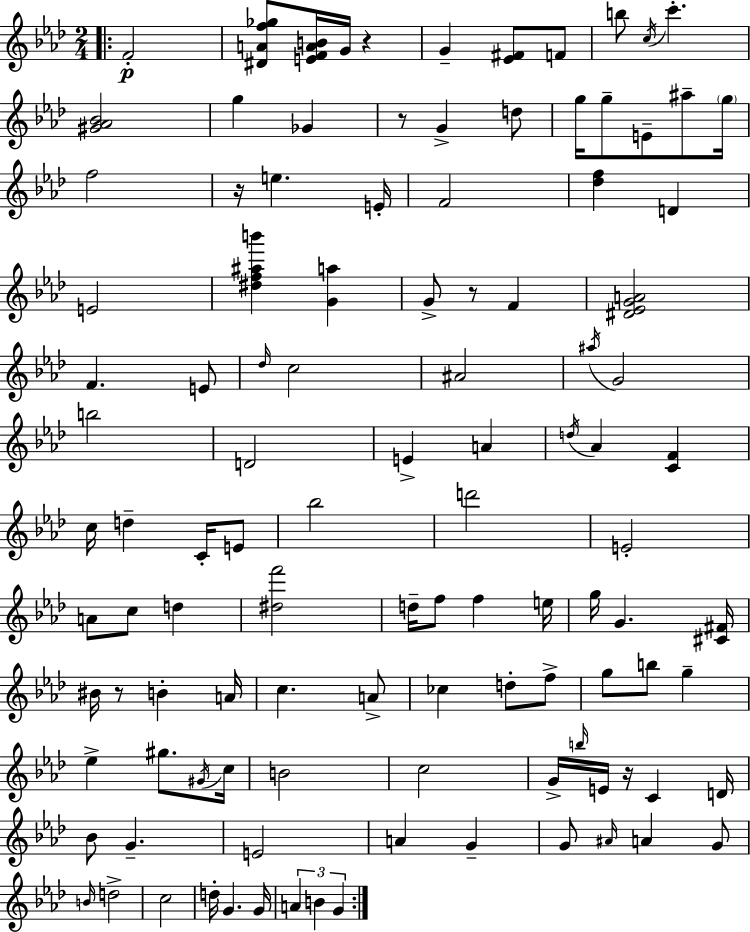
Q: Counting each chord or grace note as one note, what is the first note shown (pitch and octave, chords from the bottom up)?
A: F4